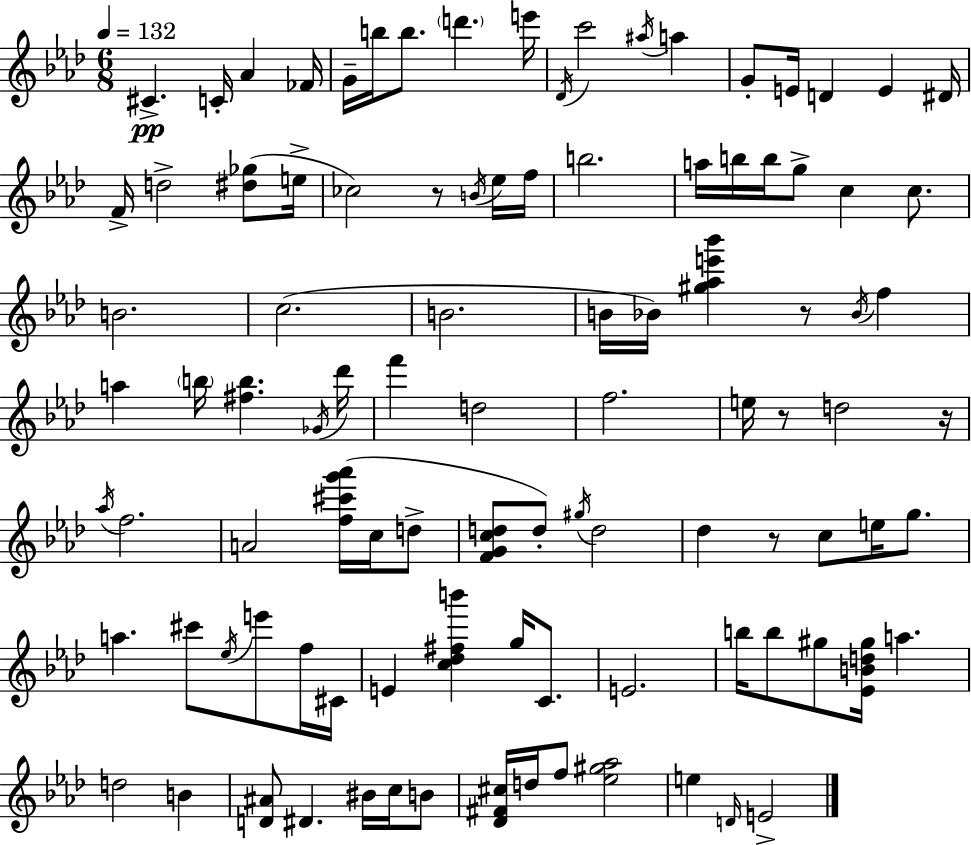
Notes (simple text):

C#4/q. C4/s Ab4/q Fb4/s G4/s B5/s B5/e. D6/q. E6/s {Db4/s} C6/h {A#5/s} A5/q G4/e E4/s D4/q E4/q D#4/s F4/s D5/h [D#5,Gb5]/e E5/s Cb5/h R/e {B4/s} Eb5/s F5/s B5/h. A5/s B5/s B5/s G5/e C5/q C5/e. B4/h. C5/h. B4/h. B4/s Bb4/s [G#5,Ab5,E6,Bb6]/q R/e {Bb4/s} F5/q A5/q B5/s [F#5,B5]/q. {Gb4/s} Db6/s F6/q D5/h F5/h. E5/s R/e D5/h R/s {Ab5/s} F5/h. A4/h [F5,C#6,G6,Ab6]/s C5/s D5/e [F4,G4,C5,D5]/e D5/e {G#5/s} D5/h Db5/q R/e C5/e E5/s G5/e. A5/q. C#6/e {Eb5/s} E6/e F5/s C#4/s E4/q [C5,Db5,F#5,B6]/q G5/s C4/e. E4/h. B5/s B5/e G#5/e [Eb4,B4,D5,G#5]/s A5/q. D5/h B4/q [D4,A#4]/e D#4/q. B#4/s C5/s B4/e [Db4,F#4,C#5]/s D5/s F5/e [Eb5,G#5,Ab5]/h E5/q {D4/s} E4/h